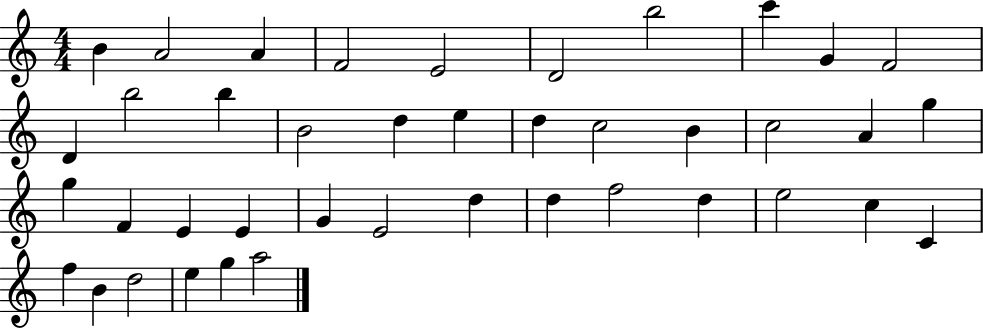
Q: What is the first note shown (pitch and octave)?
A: B4